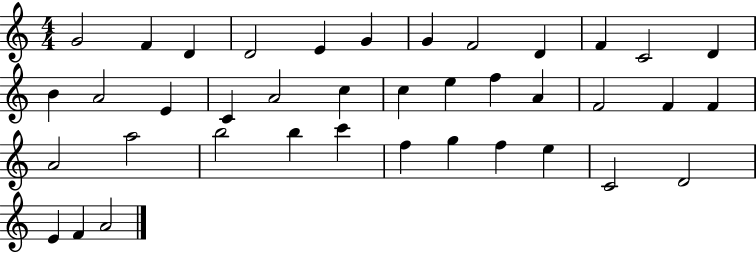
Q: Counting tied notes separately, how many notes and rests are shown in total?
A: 39